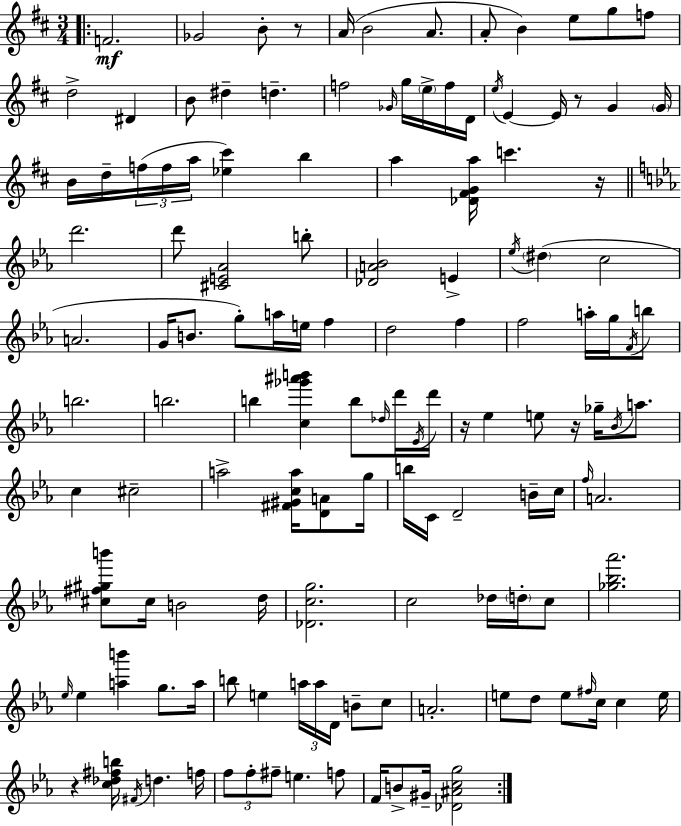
F4/h. Gb4/h B4/e R/e A4/s B4/h A4/e. A4/e B4/q E5/e G5/e F5/e D5/h D#4/q B4/e D#5/q D5/q. F5/h {Gb4/s} G5/s E5/s F5/s D4/s {E5/s} E4/q E4/s R/e G4/q G4/s B4/s D5/s 3(F5/s F5/s A5/s) [Eb5,C#6]/q B5/q A5/q [Db4,F#4,G4,A5]/s C6/q. R/s D6/h. D6/e [C#4,E4,Ab4]/h B5/e [Db4,A4,Bb4]/h E4/q {Eb5/s} D#5/q C5/h A4/h. G4/s B4/e. G5/e A5/s E5/s F5/q D5/h F5/q F5/h A5/s G5/s {F4/s} B5/e B5/h. B5/h. B5/q [C5,Gb6,A#6,B6]/q B5/e {Db5/s} D6/s {Eb4/s} D6/s R/s Eb5/q E5/e R/s Gb5/s {Bb4/s} A5/e. C5/q C#5/h A5/h [F#4,G#4,C5,A5]/s [D4,A4]/e G5/s B5/s C4/s D4/h B4/s C5/s {F5/s} A4/h. [C#5,F#5,G#5,B6]/e C#5/s B4/h D5/s [Db4,C5,G5]/h. C5/h Db5/s D5/s C5/e [Gb5,Bb5,Ab6]/h. {Eb5/s} Eb5/q [A5,B6]/q G5/e. A5/s B5/e E5/q 3(A5/s A5/s D4/s) B4/e C5/e A4/h. E5/e D5/e E5/e {F#5/s} C5/s C5/q E5/s R/q [C5,Db5,F#5,B5]/s {F#4/s} D5/q. F5/s 3(F5/e F5/e F#5/e) E5/q. F5/e F4/s B4/e G#4/s [Db4,A#4,C5,G5]/h